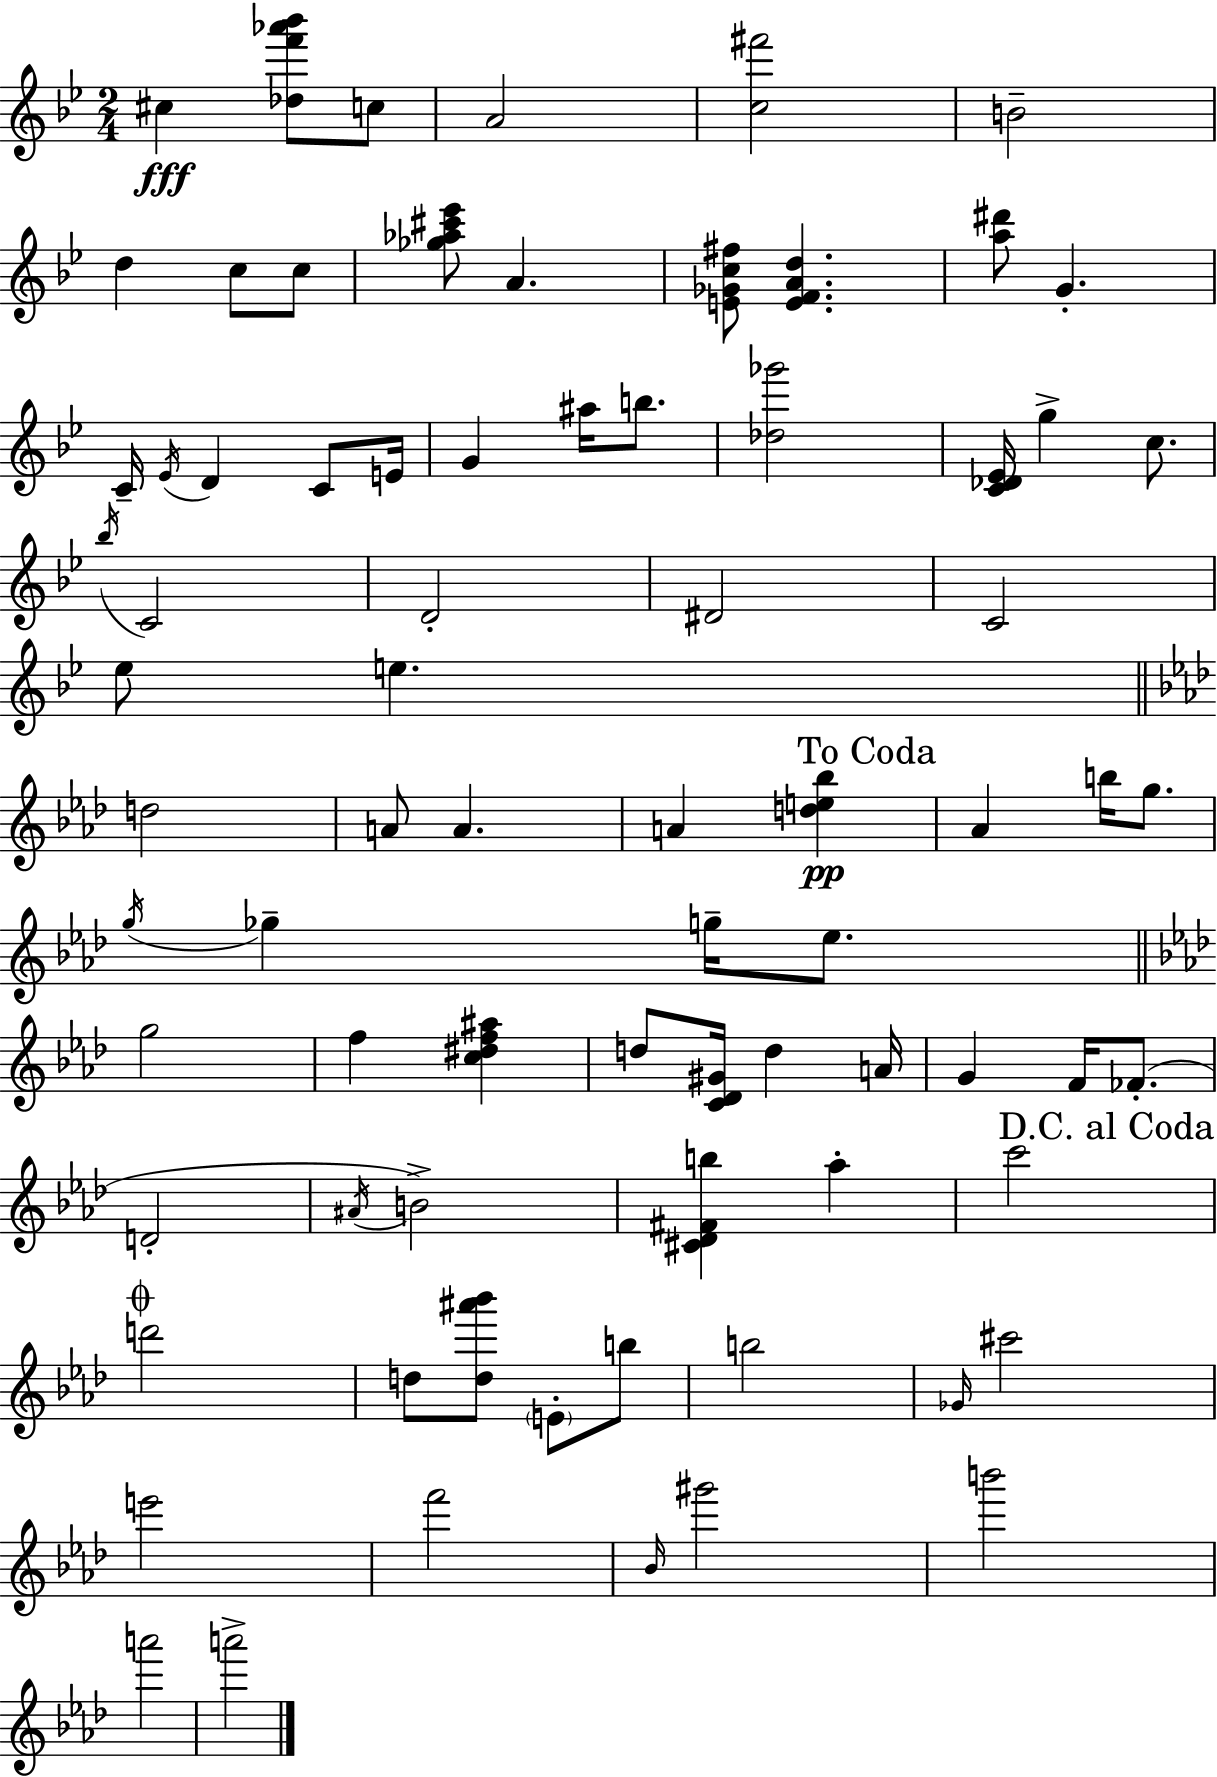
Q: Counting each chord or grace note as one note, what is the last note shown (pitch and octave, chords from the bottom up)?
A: A6